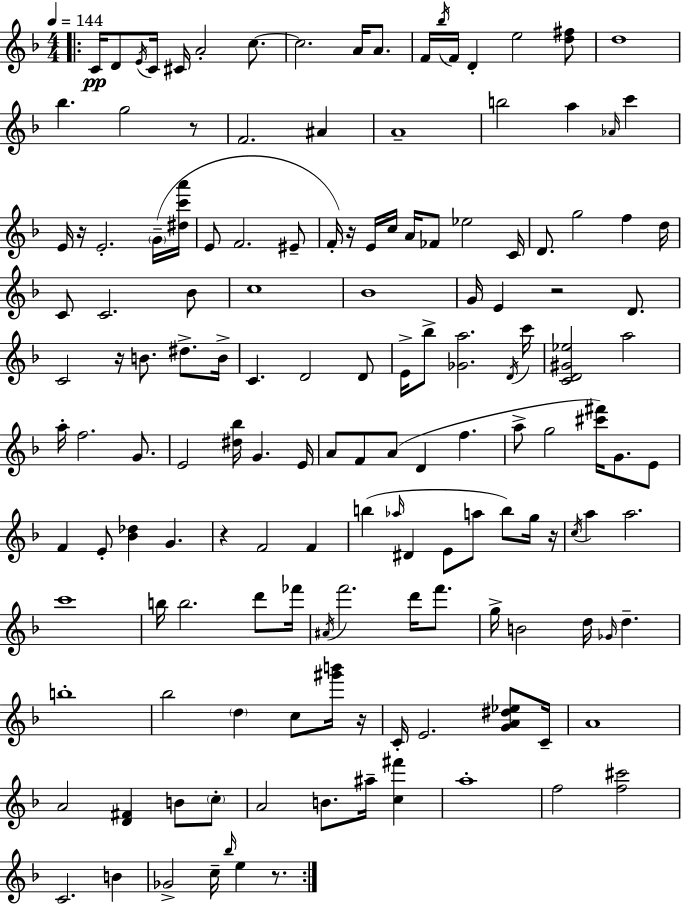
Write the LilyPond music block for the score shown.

{
  \clef treble
  \numericTimeSignature
  \time 4/4
  \key f \major
  \tempo 4 = 144
  \repeat volta 2 { \bar ".|:" c'16\pp d'8 \acciaccatura { e'16 } c'16 cis'16 a'2-. c''8.~ | c''2. a'16 a'8. | f'16 \acciaccatura { bes''16 } f'16 d'4-. e''2 <d'' fis''>8 | d''1 | \break bes''4. g''2 r8 | f'2. ais'4 | a'1-- | b''2 a''4 \grace { aes'16 } c'''4 | \break e'16 r16 e'2.-. \parenthesize g'16--( <dis'' c''' a'''>16 | e'8 f'2. eis'8-- | f'16-.) r16 e'16 c''16 a'16 fes'8 ees''2 c'16 | d'8. g''2 f''4 d''16 | \break c'8 c'2. bes'8 | c''1 | bes'1 | g'16 e'4 r2 d'8. | \break c'2 r16 b'8. dis''8.-> b'16-> | c'4. d'2 d'8 | e'16-> bes''8-> <ges' a''>2. \acciaccatura { d'16 } c'''16 | <c' d' gis' ees''>2 a''2 | \break a''16-. f''2. g'8. | e'2 <dis'' bes''>16 g'4. e'16 | a'8 f'8 a'8( d'4 f''4. | a''8-> g''2 <cis''' fis'''>16) g'8. e'8 | \break f'4 e'8-. <bes' des''>4 g'4. | r4 f'2 f'4 | b''4( \grace { aes''16 } dis'4 e'8 a''8 b''8) g''16 r16 | \acciaccatura { c''16 } a''4 a''2. | \break c'''1 | b''16 b''2. d'''8 fes'''16 | \acciaccatura { ais'16 } f'''2. d'''16 f'''8. | g''16-> b'2 d''16 \grace { ges'16 } d''4.-- | \break b''1-. | bes''2 \parenthesize d''4 c''8 <gis''' b'''>16 r16 | c'16-. e'2. <g' a' dis'' ees''>8 c'16-- | a'1 | \break a'2 <d' fis'>4 b'8 \parenthesize c''8-. | a'2 b'8. ais''16-- <c'' fis'''>4 | a''1-. | f''2 <f'' cis'''>2 | \break c'2. b'4 | ges'2-> c''16-- \grace { bes''16 } e''4 r8. | }
}